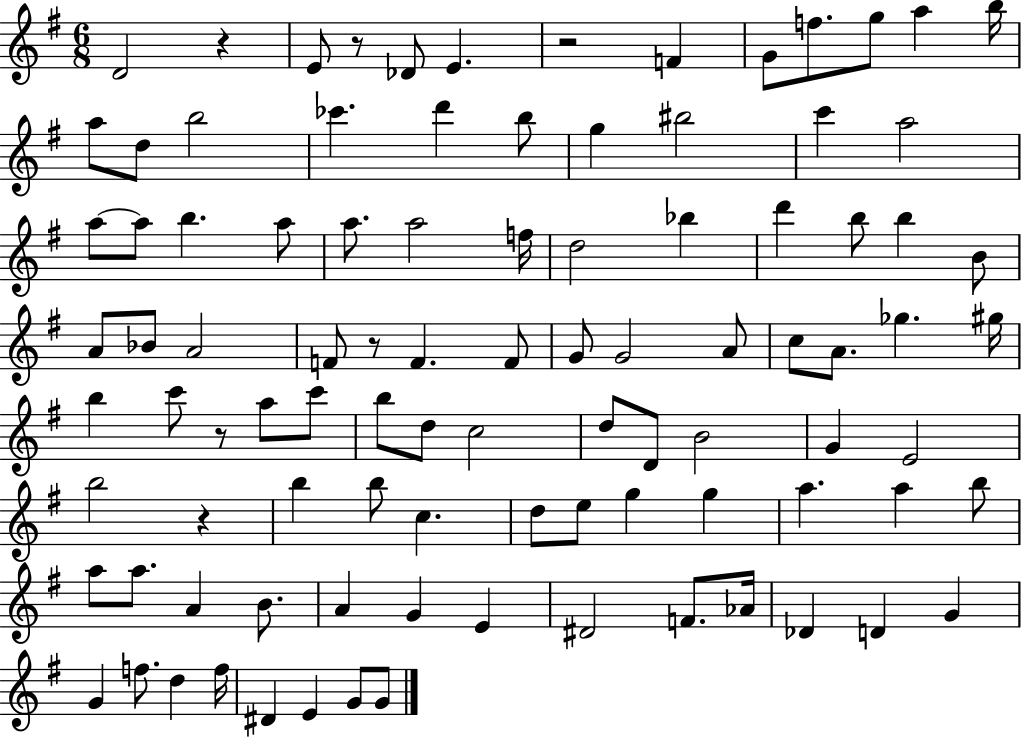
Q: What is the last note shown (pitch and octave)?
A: G4